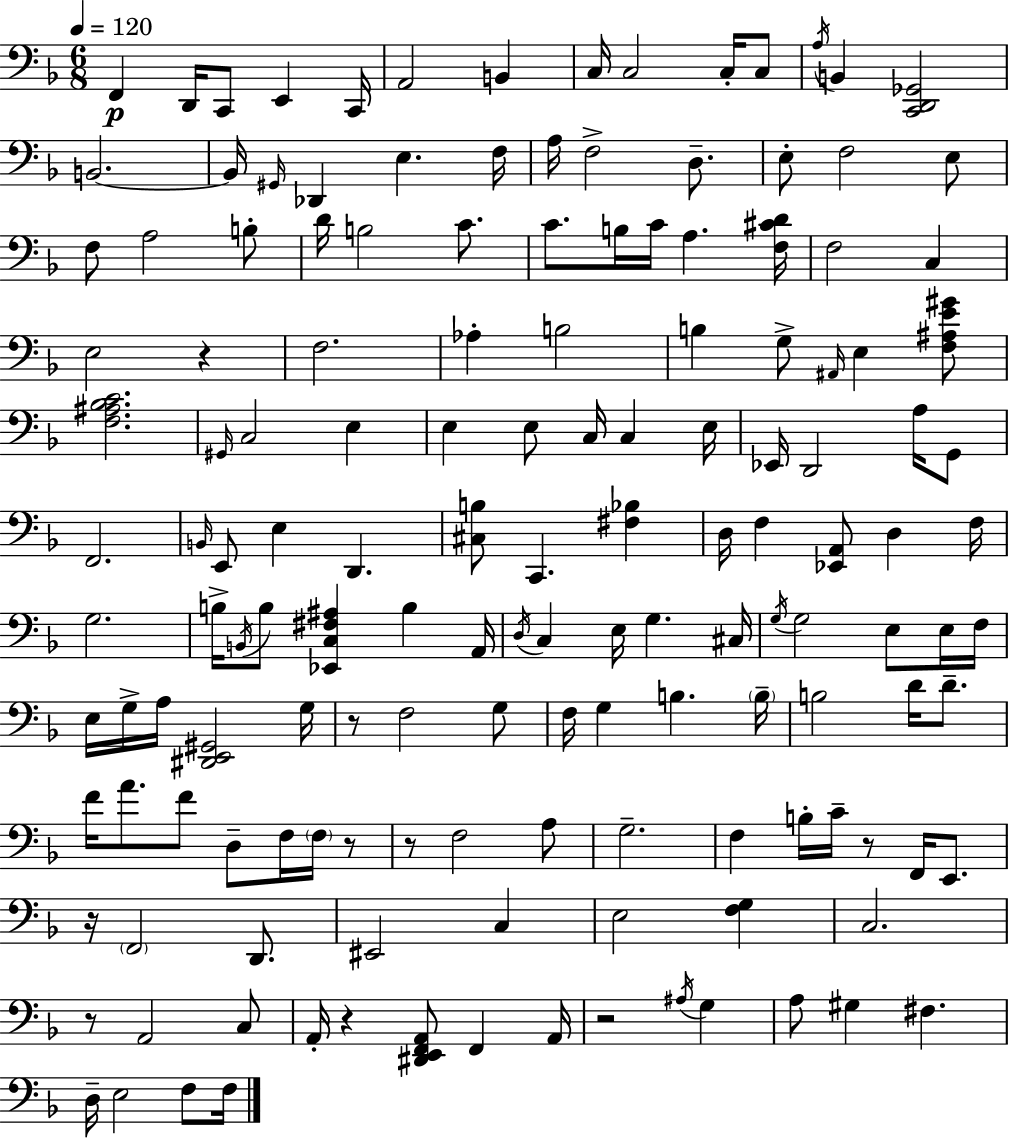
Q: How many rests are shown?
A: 9